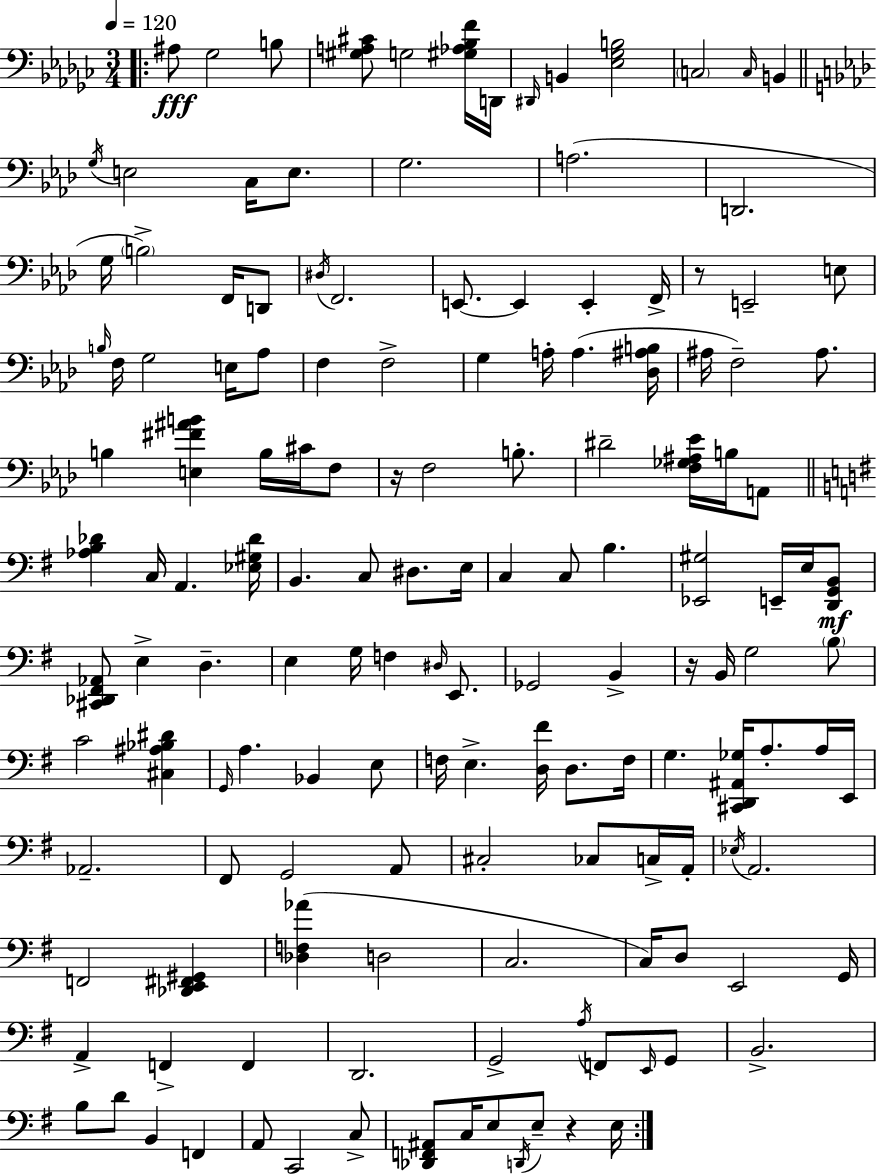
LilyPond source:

{
  \clef bass
  \numericTimeSignature
  \time 3/4
  \key ees \minor
  \tempo 4 = 120
  \repeat volta 2 { \bar ".|:" ais8\fff ges2 b8 | <gis a cis'>8 g2 <gis aes bes f'>16 d,16 | \grace { dis,16 } b,4 <ees ges b>2 | \parenthesize c2 \grace { c16 } b,4 | \break \bar "||" \break \key aes \major \acciaccatura { g16 } e2 c16 e8. | g2. | a2.( | d,2. | \break g16 \parenthesize b2->) f,16 d,8 | \acciaccatura { dis16 } f,2. | e,8.~ e,4 e,4-. f,16-> | r8 e,2-- e8 | \break \grace { b16 } f16 g2 e16 aes8 | f4 f2-> | g4 a16-. a4.( <des ais b>16 | ais16 f2--) ais8. | \break b4 <e fis' ais' b'>4 b16 cis'16 f8 | r16 f2 b8.-. | dis'2-- <f ges ais ees'>16 b16 a,8 | \bar "||" \break \key g \major <aes b des'>4 c16 a,4. <ees gis des'>16 | b,4. c8 dis8. e16 | c4 c8 b4. | <ees, gis>2 e,16-- e16 <d, g, b,>8\mf | \break <cis, des, fis, aes,>8 e4-> d4.-- | e4 g16 f4 \grace { dis16 } e,8. | ges,2 b,4-> | r16 b,16 g2 \parenthesize b8 | \break c'2 <cis ais bes dis'>4 | \grace { g,16 } a4. bes,4 e8 | f16 e4.-> <d fis'>16 d8. f16 | g4. <cis, d, ais, ges>16 a8.-. a16 e,16 | \break aes,2.-- | fis,8 g,2 a,8 | cis2-. ces8 c16-> a,16-. | \acciaccatura { ees16 } a,2. | \break f,2 <des, e, fis, gis,>4 | <des f aes'>4( d2 | c2. | c16) d8 e,2 g,16 | \break a,4-> f,4-> f,4 | d,2. | g,2-> \acciaccatura { a16 } f,8 \grace { e,16 } g,8 | b,2.-> | \break b8 d'8 b,4 f,4 | a,8 c,2 c8-> | <des, f, ais,>8 c16 e8 \acciaccatura { d,16 } e8-- r4 e16 | }
}